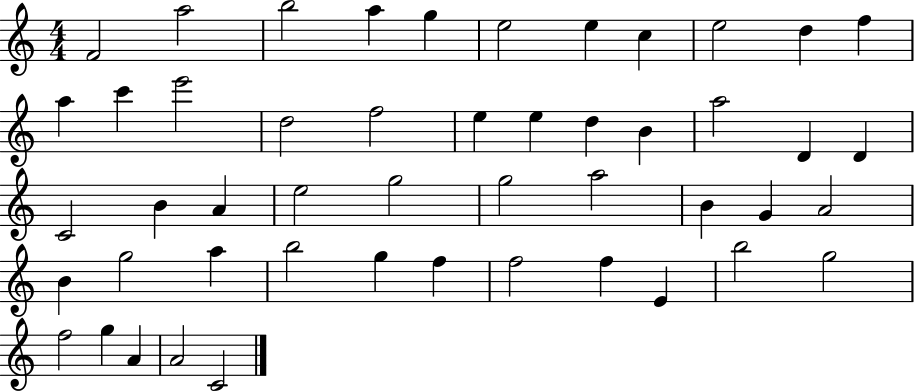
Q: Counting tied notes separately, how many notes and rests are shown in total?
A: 49